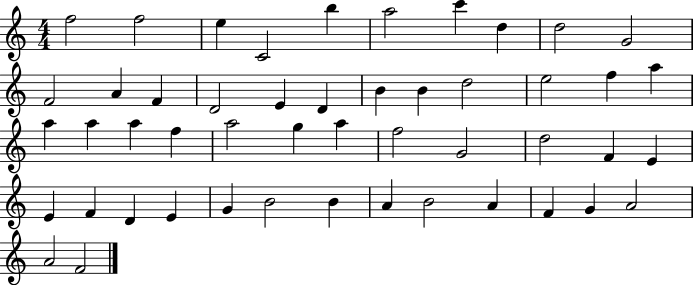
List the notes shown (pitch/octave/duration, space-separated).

F5/h F5/h E5/q C4/h B5/q A5/h C6/q D5/q D5/h G4/h F4/h A4/q F4/q D4/h E4/q D4/q B4/q B4/q D5/h E5/h F5/q A5/q A5/q A5/q A5/q F5/q A5/h G5/q A5/q F5/h G4/h D5/h F4/q E4/q E4/q F4/q D4/q E4/q G4/q B4/h B4/q A4/q B4/h A4/q F4/q G4/q A4/h A4/h F4/h